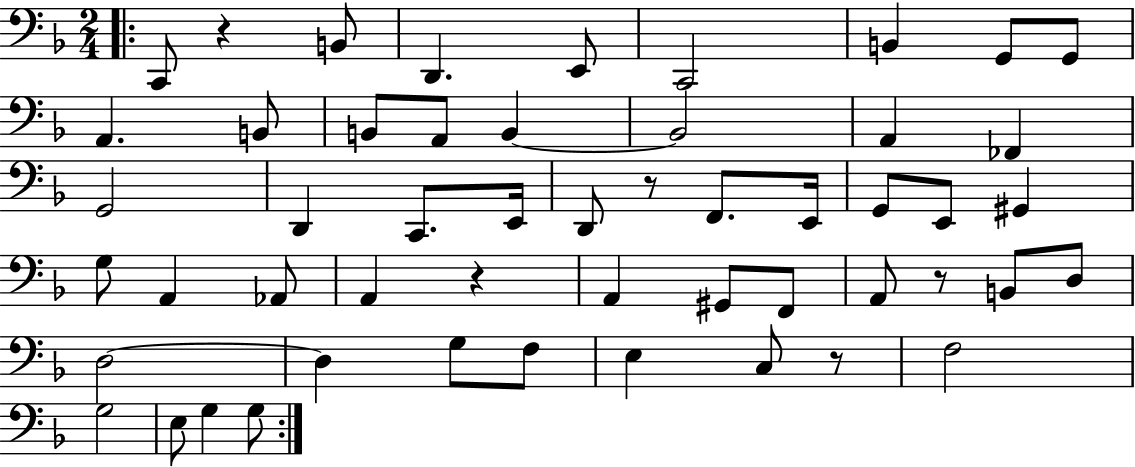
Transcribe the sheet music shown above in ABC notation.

X:1
T:
M:2/4
L:1/8
K:F clef=bass
|: C,, z2 =B,, | D,,3 E,, | C,,4 | =B,,2 G,, G,, |
A,,3 =B,, | =B,, A,, =B,,2- | =B,,4 | A,,2 _F,,2 |
G,,4 | D,,2 C,,3/2 E,,/2 | D,, z F,,3/2 E,,/2 | G,, E,, ^G,,2 |
G, A,,2 _A,, | A,,2 z2 | A,,2 ^G,, F,, | A,, z =B,, D, |
D,4- | D,2 G, F, | E,2 C, z | F,4 |
G,4 | E, G,2 G, :|